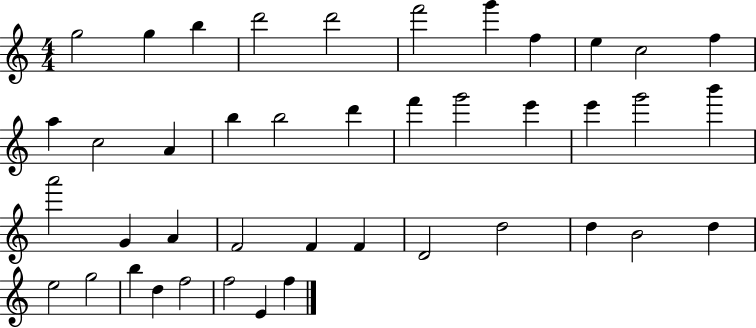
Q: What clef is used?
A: treble